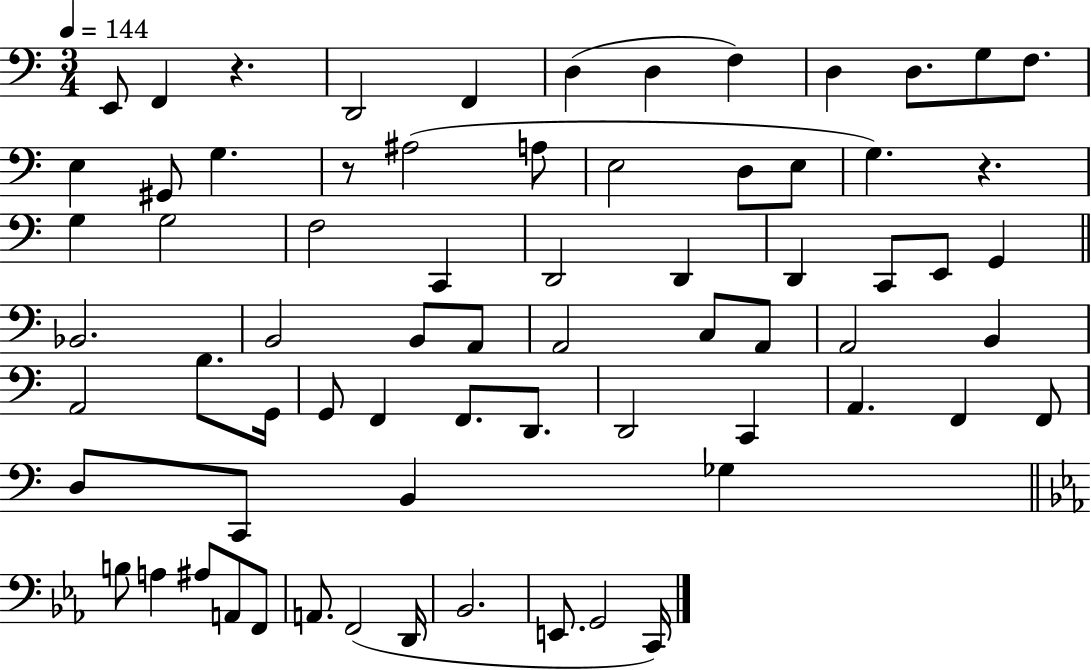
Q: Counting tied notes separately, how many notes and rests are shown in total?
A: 70